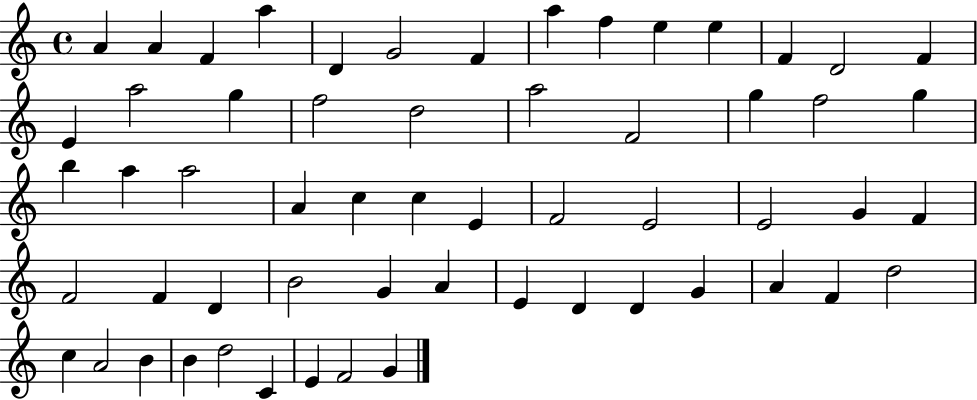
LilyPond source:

{
  \clef treble
  \time 4/4
  \defaultTimeSignature
  \key c \major
  a'4 a'4 f'4 a''4 | d'4 g'2 f'4 | a''4 f''4 e''4 e''4 | f'4 d'2 f'4 | \break e'4 a''2 g''4 | f''2 d''2 | a''2 f'2 | g''4 f''2 g''4 | \break b''4 a''4 a''2 | a'4 c''4 c''4 e'4 | f'2 e'2 | e'2 g'4 f'4 | \break f'2 f'4 d'4 | b'2 g'4 a'4 | e'4 d'4 d'4 g'4 | a'4 f'4 d''2 | \break c''4 a'2 b'4 | b'4 d''2 c'4 | e'4 f'2 g'4 | \bar "|."
}